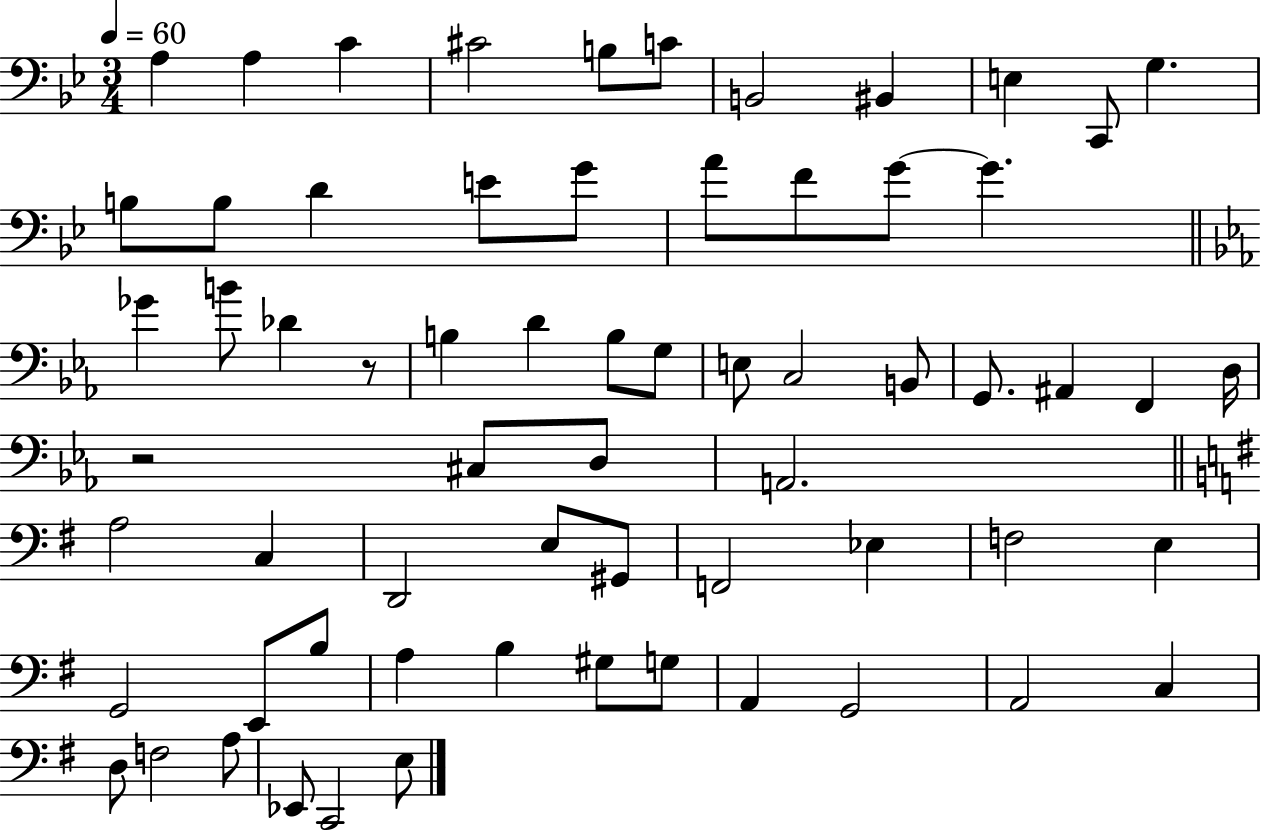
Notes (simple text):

A3/q A3/q C4/q C#4/h B3/e C4/e B2/h B#2/q E3/q C2/e G3/q. B3/e B3/e D4/q E4/e G4/e A4/e F4/e G4/e G4/q. Gb4/q B4/e Db4/q R/e B3/q D4/q B3/e G3/e E3/e C3/h B2/e G2/e. A#2/q F2/q D3/s R/h C#3/e D3/e A2/h. A3/h C3/q D2/h E3/e G#2/e F2/h Eb3/q F3/h E3/q G2/h E2/e B3/e A3/q B3/q G#3/e G3/e A2/q G2/h A2/h C3/q D3/e F3/h A3/e Eb2/e C2/h E3/e